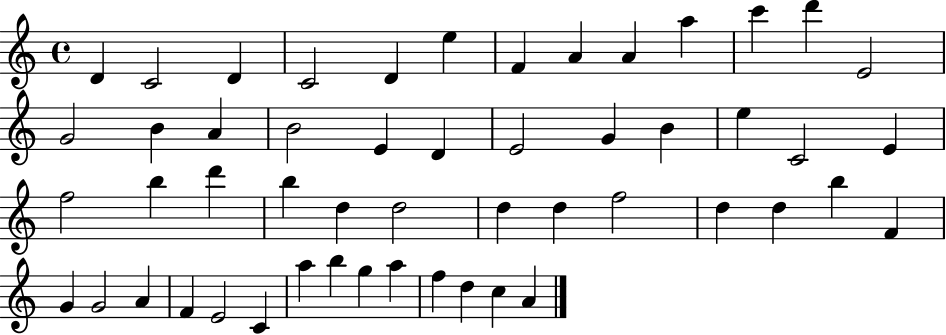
{
  \clef treble
  \time 4/4
  \defaultTimeSignature
  \key c \major
  d'4 c'2 d'4 | c'2 d'4 e''4 | f'4 a'4 a'4 a''4 | c'''4 d'''4 e'2 | \break g'2 b'4 a'4 | b'2 e'4 d'4 | e'2 g'4 b'4 | e''4 c'2 e'4 | \break f''2 b''4 d'''4 | b''4 d''4 d''2 | d''4 d''4 f''2 | d''4 d''4 b''4 f'4 | \break g'4 g'2 a'4 | f'4 e'2 c'4 | a''4 b''4 g''4 a''4 | f''4 d''4 c''4 a'4 | \break \bar "|."
}